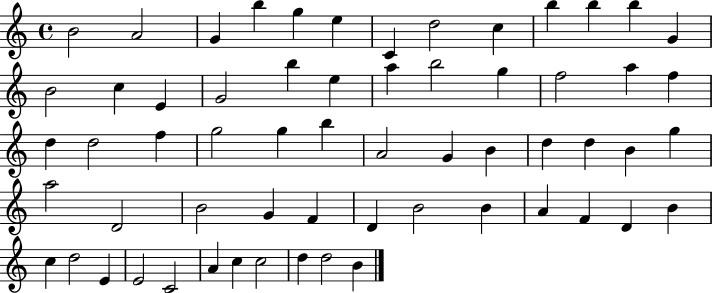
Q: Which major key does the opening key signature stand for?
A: C major